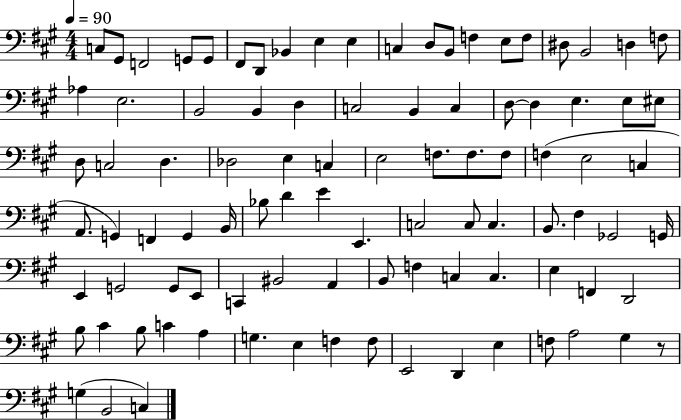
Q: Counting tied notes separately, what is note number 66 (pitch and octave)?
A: E2